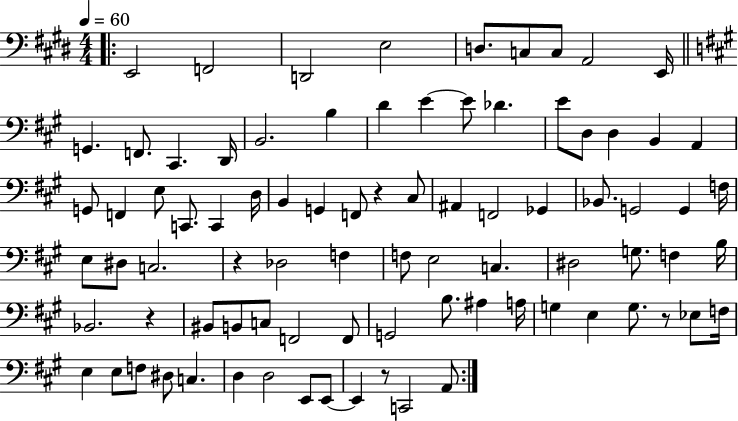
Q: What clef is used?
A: bass